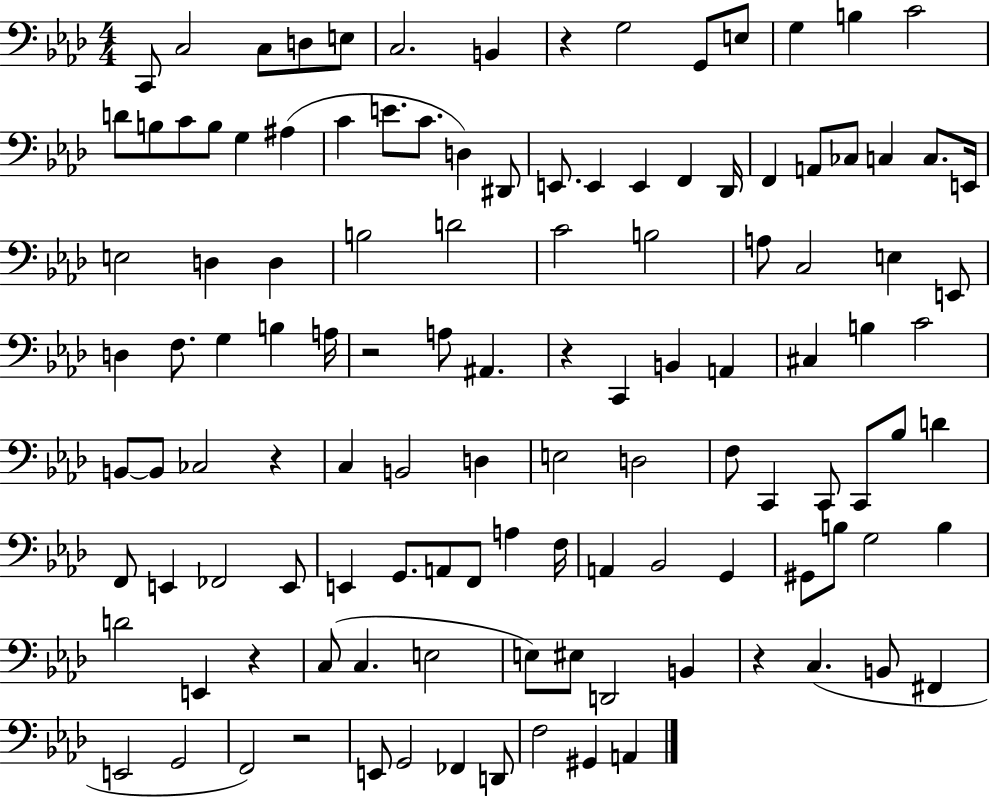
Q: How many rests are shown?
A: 7